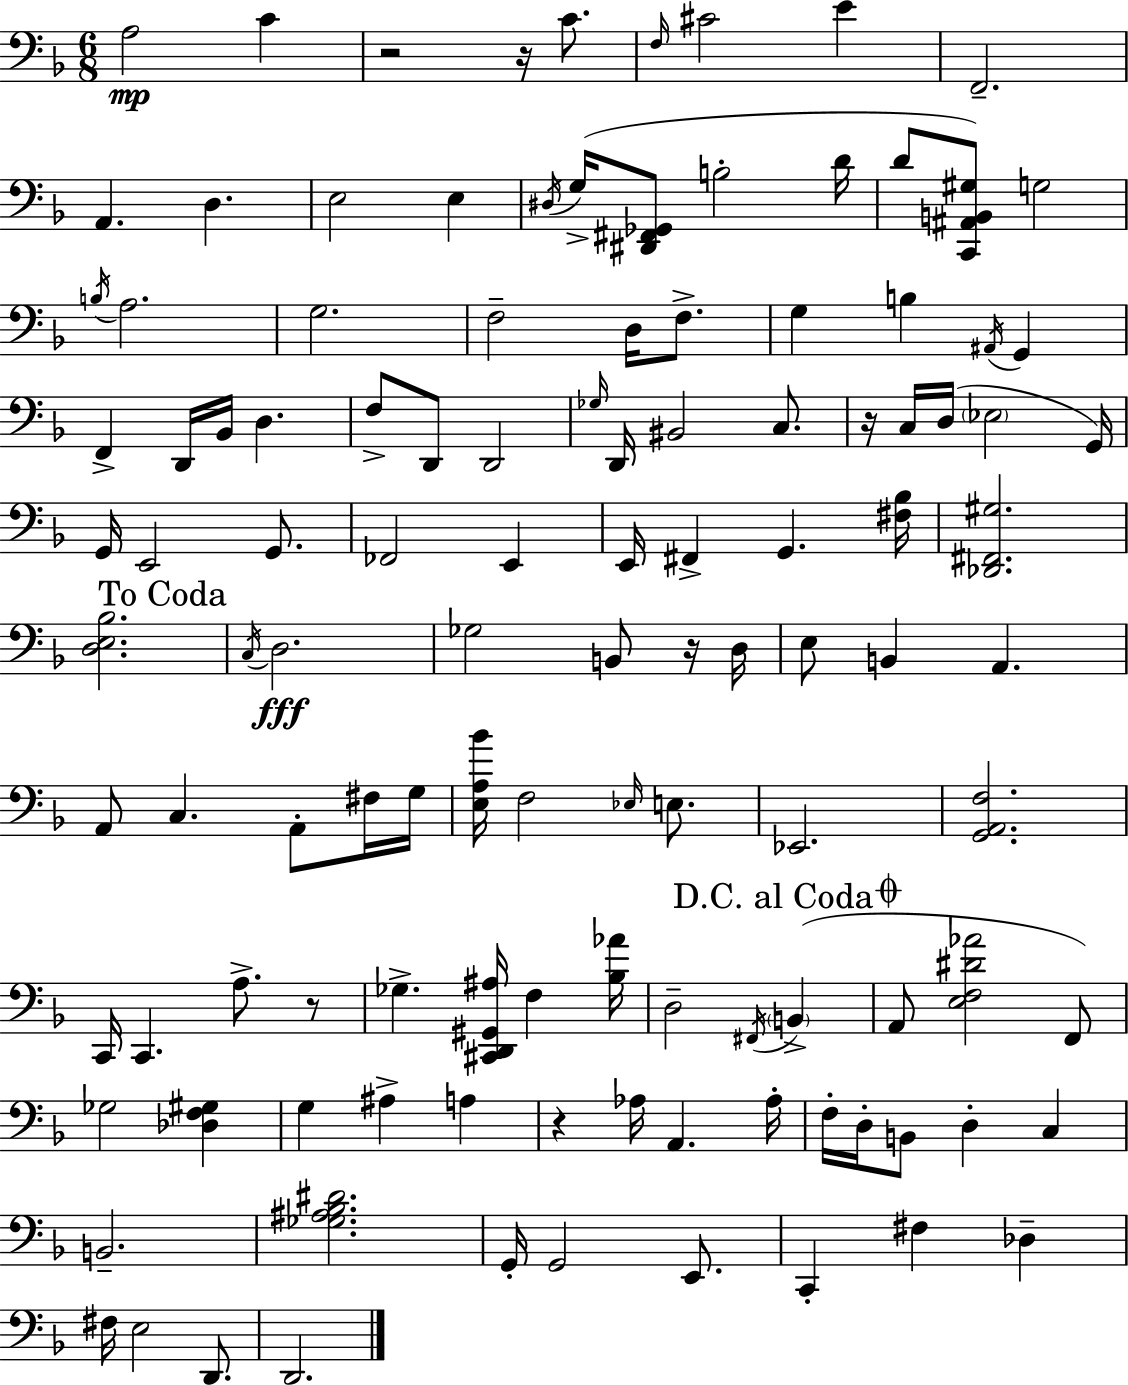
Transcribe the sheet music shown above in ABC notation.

X:1
T:
M:6/8
L:1/8
K:F clef=bass
!mp!A,4 C2 | z4 z/2 C3/2 | {F,/2} ^C4 E2 | !tenuto!F,,6 |
A,,3 D,3 | E,4 E,2 | {/^D,/2} (!accent!G,/2 [^D,,^F,,_G,,] .=B,4 =D/2 | D [C,,^A,,=B,,^G,]) =G,4 |
{/=B,/2} A,6 | G,6 | !tenuto!F,4 D,/2 !accent!F,3/2 | G,2 =B,2 {/^A,,/2} G,,2 |
!accent!F,,2 D,,/2 B,,/2 D,3 | !accent!F, D,, D,,4 | {_G,/2} D,,/2 ^B,,4 C,3/2 | z/2 C,/2 (D,/2 _E,4 G,,/2) |
G,,/2 E,,4 G,,3/2 | _F,,4 E,,2 | E,,/2 !accent!^F,,2 G,,3 [^F,B,]/2 | [_D,,^F,,^G,]6 |
[D,E,B,]6 "^To Coda"| {/C,/2} !fff!D,6 | _G,4 =B,, z/2 D,/2 | E, =B,,2 A,,3 |
A,, C,3 .A,, ^F,/2 G,/2 | [E,A,B]/2 F,4 {_E,/2} =E,3/2 | _E,,6 | [G,,A,,F,]6 |
C,,/2 C,,3 !accent!A,3/2 z | !accent!_G,3 [^C,,D,,^G,,^A,]/2 F,2 [B,_A]/2 | !tenuto!D,4 {/^F,,/2} (!accent!=B,,2 "^D.C. al Coda"| !coda!A,, [E,F,^D_A]4 F,,) |
_G,4 [_D,F,^G,]2 | G,2 !accent!^A,2 =A,2 | z2 _A,/2 =A,,3 ._A,/2 | .F,/2 .D,/2 =B,, .D,2 C,2 |
!tenuto!=B,,6 | [_G,^A,B,^D]6 | .G,,/2 G,,4 E,,3/2 | .C,,2 ^F,2 !tenuto!_D,2 |
^F,/2 E,4 D,,3/2 | D,,6 |]